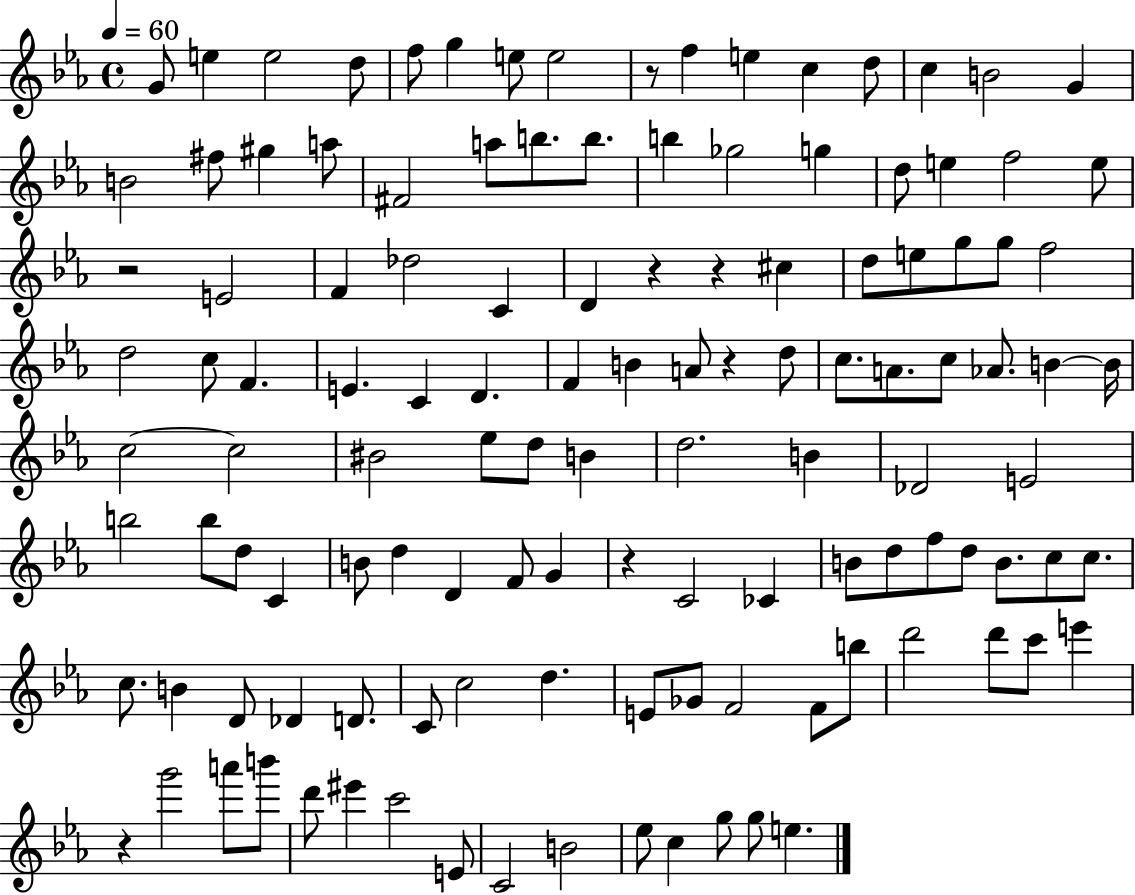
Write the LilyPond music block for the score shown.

{
  \clef treble
  \time 4/4
  \defaultTimeSignature
  \key ees \major
  \tempo 4 = 60
  g'8 e''4 e''2 d''8 | f''8 g''4 e''8 e''2 | r8 f''4 e''4 c''4 d''8 | c''4 b'2 g'4 | \break b'2 fis''8 gis''4 a''8 | fis'2 a''8 b''8. b''8. | b''4 ges''2 g''4 | d''8 e''4 f''2 e''8 | \break r2 e'2 | f'4 des''2 c'4 | d'4 r4 r4 cis''4 | d''8 e''8 g''8 g''8 f''2 | \break d''2 c''8 f'4. | e'4. c'4 d'4. | f'4 b'4 a'8 r4 d''8 | c''8. a'8. c''8 aes'8. b'4~ b'16 | \break c''2~ c''2 | bis'2 ees''8 d''8 b'4 | d''2. b'4 | des'2 e'2 | \break b''2 b''8 d''8 c'4 | b'8 d''4 d'4 f'8 g'4 | r4 c'2 ces'4 | b'8 d''8 f''8 d''8 b'8. c''8 c''8. | \break c''8. b'4 d'8 des'4 d'8. | c'8 c''2 d''4. | e'8 ges'8 f'2 f'8 b''8 | d'''2 d'''8 c'''8 e'''4 | \break r4 g'''2 a'''8 b'''8 | d'''8 eis'''4 c'''2 e'8 | c'2 b'2 | ees''8 c''4 g''8 g''8 e''4. | \break \bar "|."
}